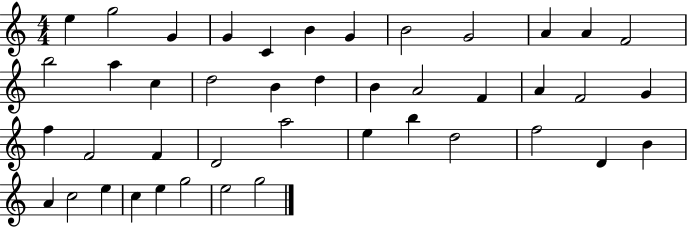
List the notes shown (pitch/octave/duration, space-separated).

E5/q G5/h G4/q G4/q C4/q B4/q G4/q B4/h G4/h A4/q A4/q F4/h B5/h A5/q C5/q D5/h B4/q D5/q B4/q A4/h F4/q A4/q F4/h G4/q F5/q F4/h F4/q D4/h A5/h E5/q B5/q D5/h F5/h D4/q B4/q A4/q C5/h E5/q C5/q E5/q G5/h E5/h G5/h